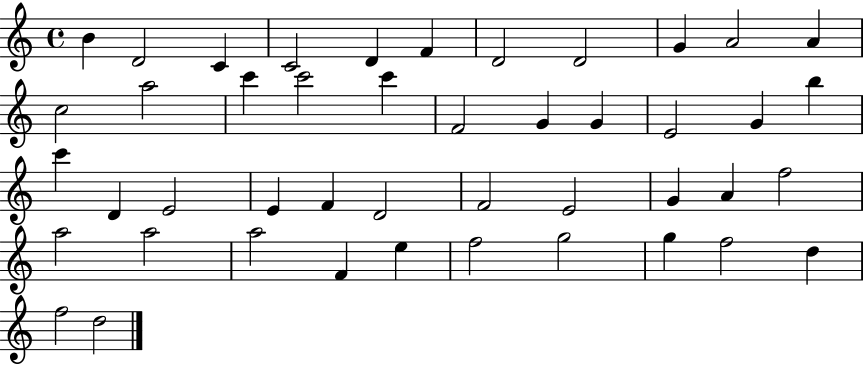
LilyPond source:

{
  \clef treble
  \time 4/4
  \defaultTimeSignature
  \key c \major
  b'4 d'2 c'4 | c'2 d'4 f'4 | d'2 d'2 | g'4 a'2 a'4 | \break c''2 a''2 | c'''4 c'''2 c'''4 | f'2 g'4 g'4 | e'2 g'4 b''4 | \break c'''4 d'4 e'2 | e'4 f'4 d'2 | f'2 e'2 | g'4 a'4 f''2 | \break a''2 a''2 | a''2 f'4 e''4 | f''2 g''2 | g''4 f''2 d''4 | \break f''2 d''2 | \bar "|."
}